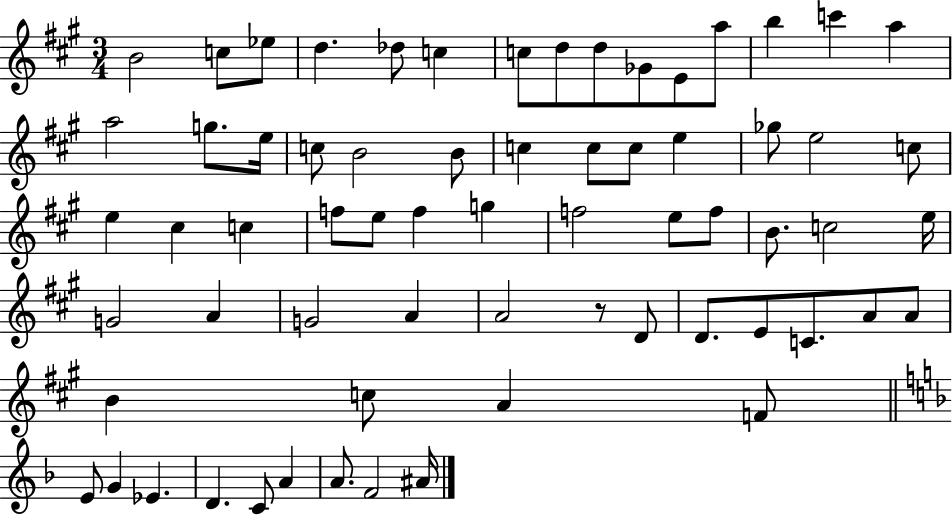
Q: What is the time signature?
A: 3/4